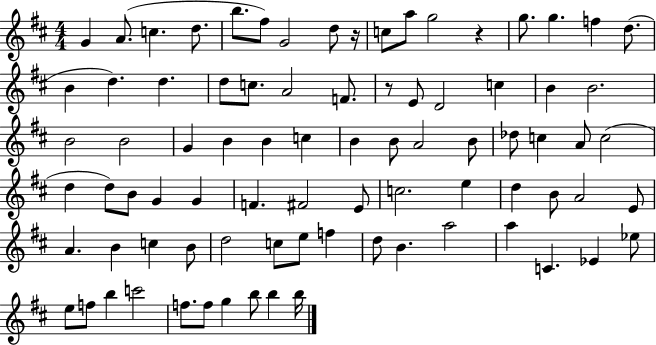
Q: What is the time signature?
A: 4/4